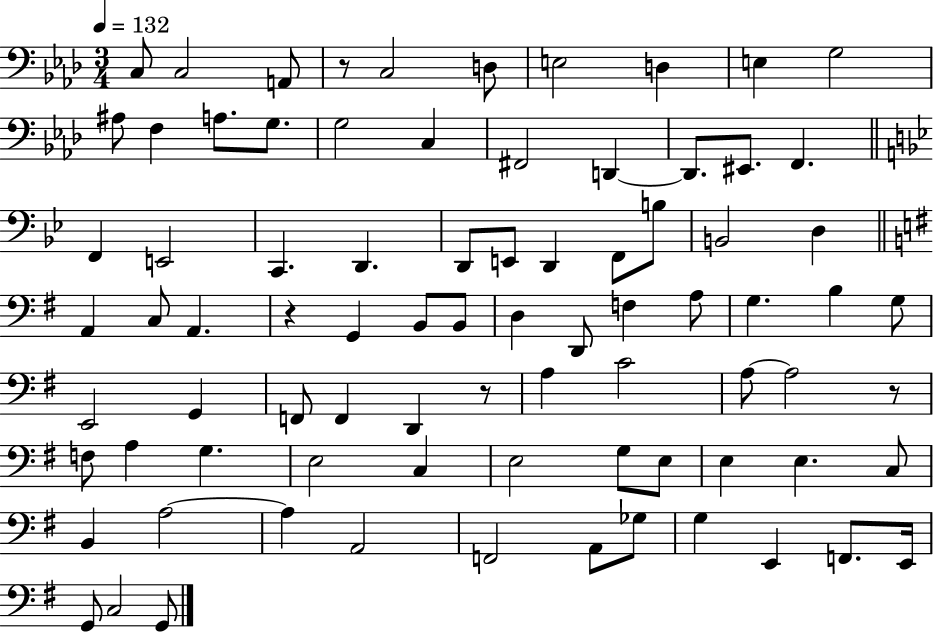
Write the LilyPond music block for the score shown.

{
  \clef bass
  \numericTimeSignature
  \time 3/4
  \key aes \major
  \tempo 4 = 132
  c8 c2 a,8 | r8 c2 d8 | e2 d4 | e4 g2 | \break ais8 f4 a8. g8. | g2 c4 | fis,2 d,4~ | d,8. eis,8. f,4. | \break \bar "||" \break \key bes \major f,4 e,2 | c,4. d,4. | d,8 e,8 d,4 f,8 b8 | b,2 d4 | \break \bar "||" \break \key g \major a,4 c8 a,4. | r4 g,4 b,8 b,8 | d4 d,8 f4 a8 | g4. b4 g8 | \break e,2 g,4 | f,8 f,4 d,4 r8 | a4 c'2 | a8~ a2 r8 | \break f8 a4 g4. | e2 c4 | e2 g8 e8 | e4 e4. c8 | \break b,4 a2~ | a4 a,2 | f,2 a,8 ges8 | g4 e,4 f,8. e,16 | \break g,8 c2 g,8 | \bar "|."
}